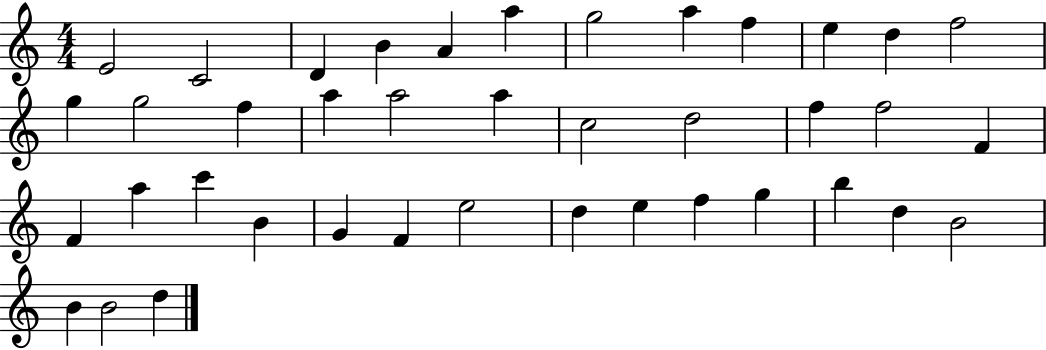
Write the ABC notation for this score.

X:1
T:
M:4/4
L:1/8
K:C
E4 C4 | D2 B2 A2 a2 | g4 a2 f2 | e2 d2 f4 |
g2 g4 f2 | a2 a4 a2 | c4 d4 | f2 f4 F2 |
F2 a2 c'2 B2 | G2 F2 e4 | d2 e2 f2 g2 | b2 d2 B4 |
B2 B4 d2 |]